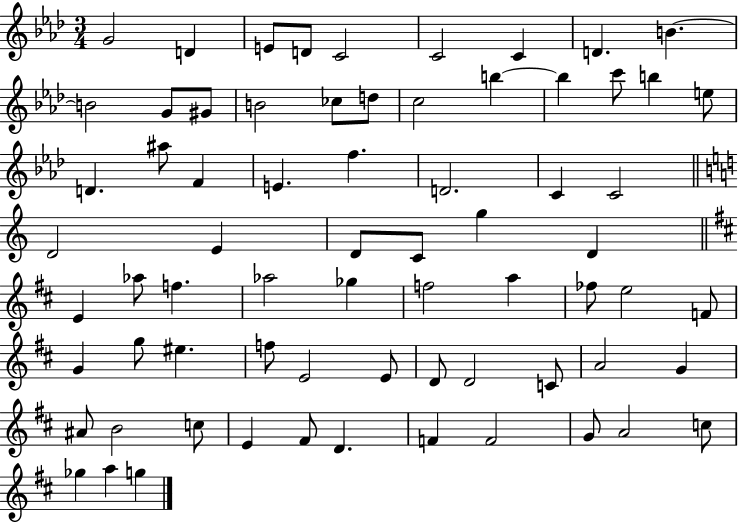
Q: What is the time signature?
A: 3/4